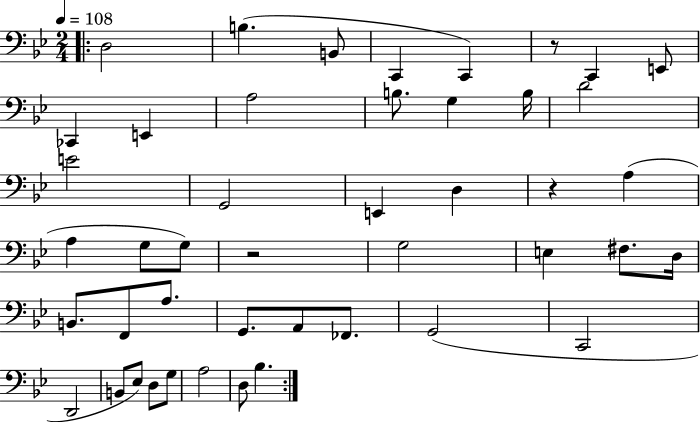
{
  \clef bass
  \numericTimeSignature
  \time 2/4
  \key bes \major
  \tempo 4 = 108
  \repeat volta 2 { \bar ".|:" d2 | b4.( b,8 | c,4 c,4) | r8 c,4 e,8 | \break ces,4 e,4 | a2 | b8. g4 b16 | d'2 | \break e'2 | g,2 | e,4 d4 | r4 a4( | \break a4 g8 g8) | r2 | g2 | e4 fis8. d16 | \break b,8. f,8 a8. | g,8. a,8 fes,8. | g,2( | c,2 | \break d,2 | b,8 ees8) d8 g8 | a2 | d8 bes4. | \break }
}